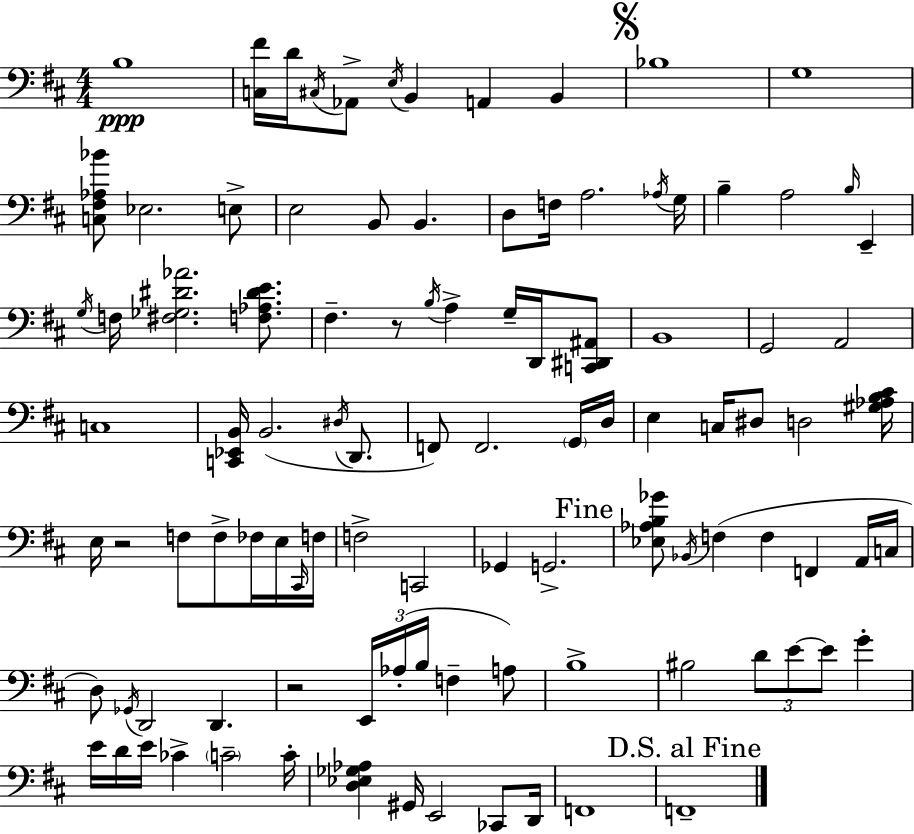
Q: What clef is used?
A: bass